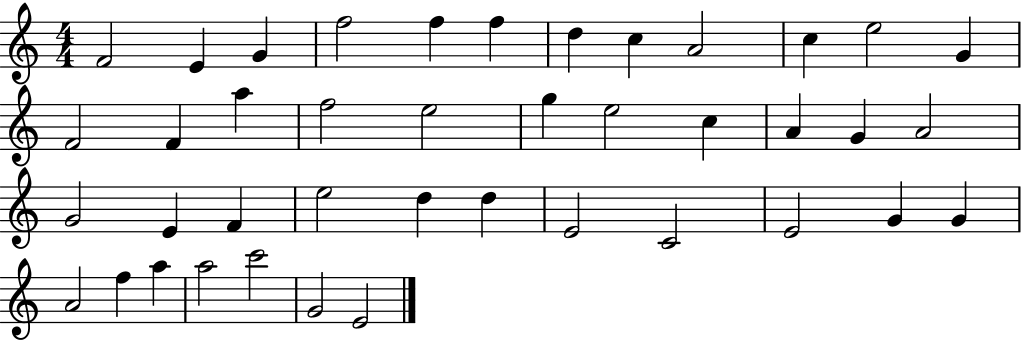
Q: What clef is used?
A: treble